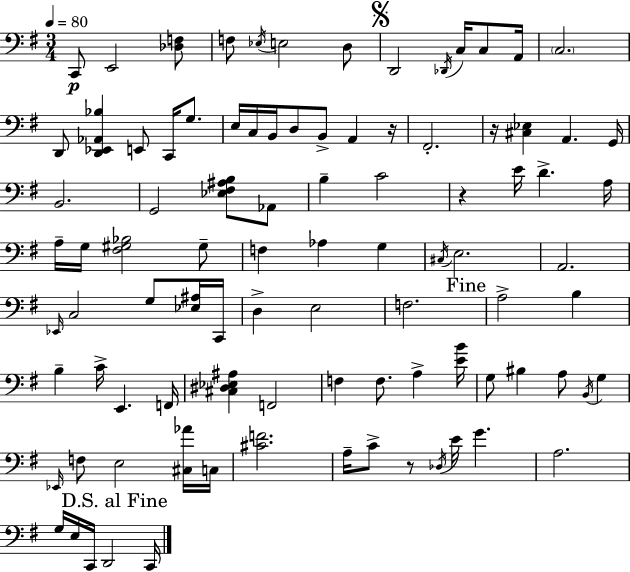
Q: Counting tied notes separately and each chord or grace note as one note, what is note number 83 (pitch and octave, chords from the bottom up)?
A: G4